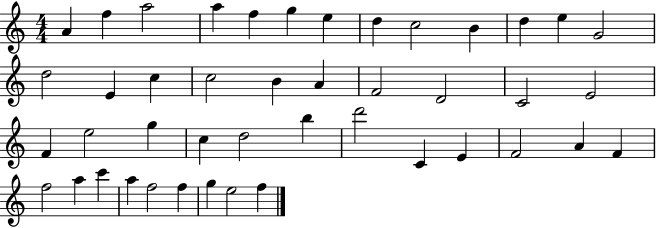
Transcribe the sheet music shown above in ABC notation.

X:1
T:
M:4/4
L:1/8
K:C
A2 f2 a4 | a2 f2 g2 e2 | d2 c4 B2 | d2 e2 G4 |
d4 E2 c2 | c4 B2 A2 | F4 D4 | C4 E4 |
F2 e4 g2 | c2 d4 b2 | d'4 C2 E2 | F4 A2 F2 |
f4 a2 c'2 | a2 f4 f2 | g2 e4 f2 |]